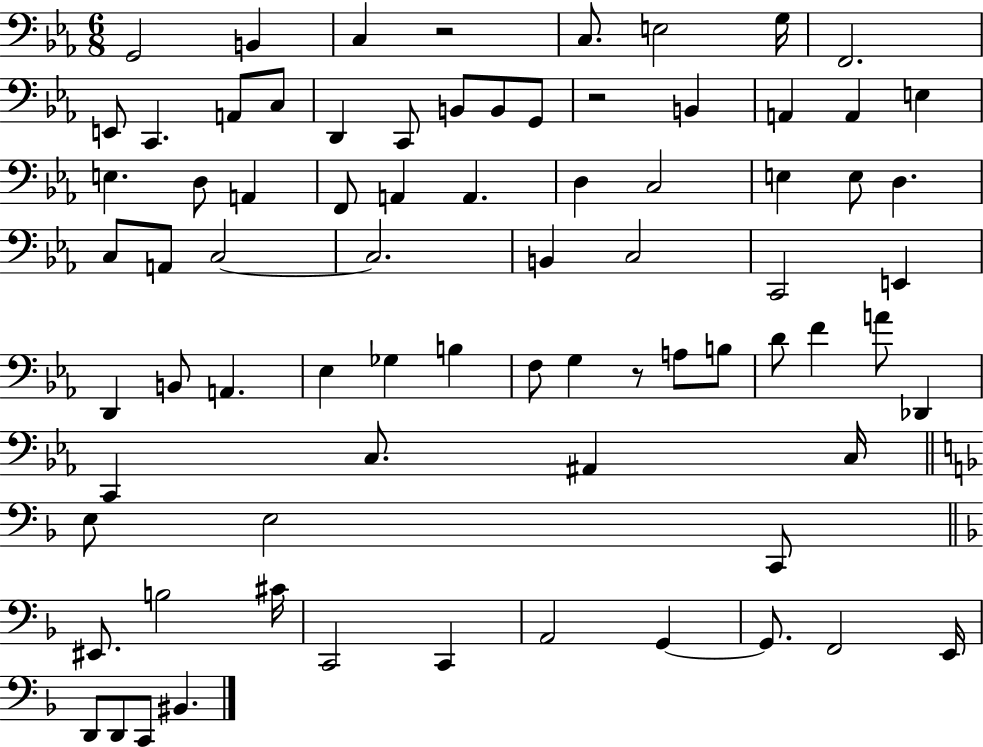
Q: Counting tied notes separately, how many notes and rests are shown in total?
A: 77